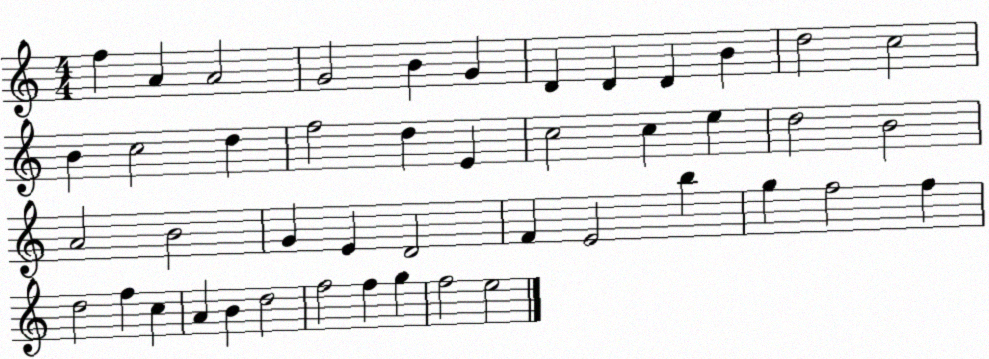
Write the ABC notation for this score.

X:1
T:
M:4/4
L:1/8
K:C
f2 A2 A4 | G4 B2 G2 | D2 D2 D2 B2 | d4 c4 |
B2 c4 d2 | f4 d2 E2 | c4 c2 e2 | d4 B4 |
A4 B4 | G2 E2 D4 | F2 E4 b2 | g2 f4 f2 |
d4 f2 c2 | A2 B2 d4 | f4 f2 g2 | f4 e4 |]